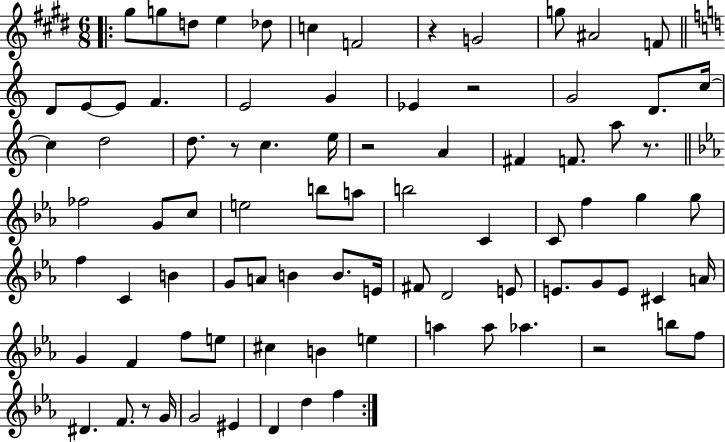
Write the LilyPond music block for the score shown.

{
  \clef treble
  \numericTimeSignature
  \time 6/8
  \key e \major
  \repeat volta 2 { \bar ".|:" gis''8 g''8 d''8 e''4 des''8 | c''4 f'2 | r4 g'2 | g''8 ais'2 f'8 | \break \bar "||" \break \key c \major d'8 e'8~ e'8 f'4. | e'2 g'4 | ees'4 r2 | g'2 d'8. c''16~ | \break c''4 d''2 | d''8. r8 c''4. e''16 | r2 a'4 | fis'4 f'8. a''8 r8. | \break \bar "||" \break \key c \minor fes''2 g'8 c''8 | e''2 b''8 a''8 | b''2 c'4 | c'8 f''4 g''4 g''8 | \break f''4 c'4 b'4 | g'8 a'8 b'4 b'8. e'16 | fis'8 d'2 e'8 | e'8. g'8 e'8 cis'4 a'16 | \break g'4 f'4 f''8 e''8 | cis''4 b'4 e''4 | a''4 a''8 aes''4. | r2 b''8 f''8 | \break dis'4. f'8. r8 g'16 | g'2 eis'4 | d'4 d''4 f''4 | }
}